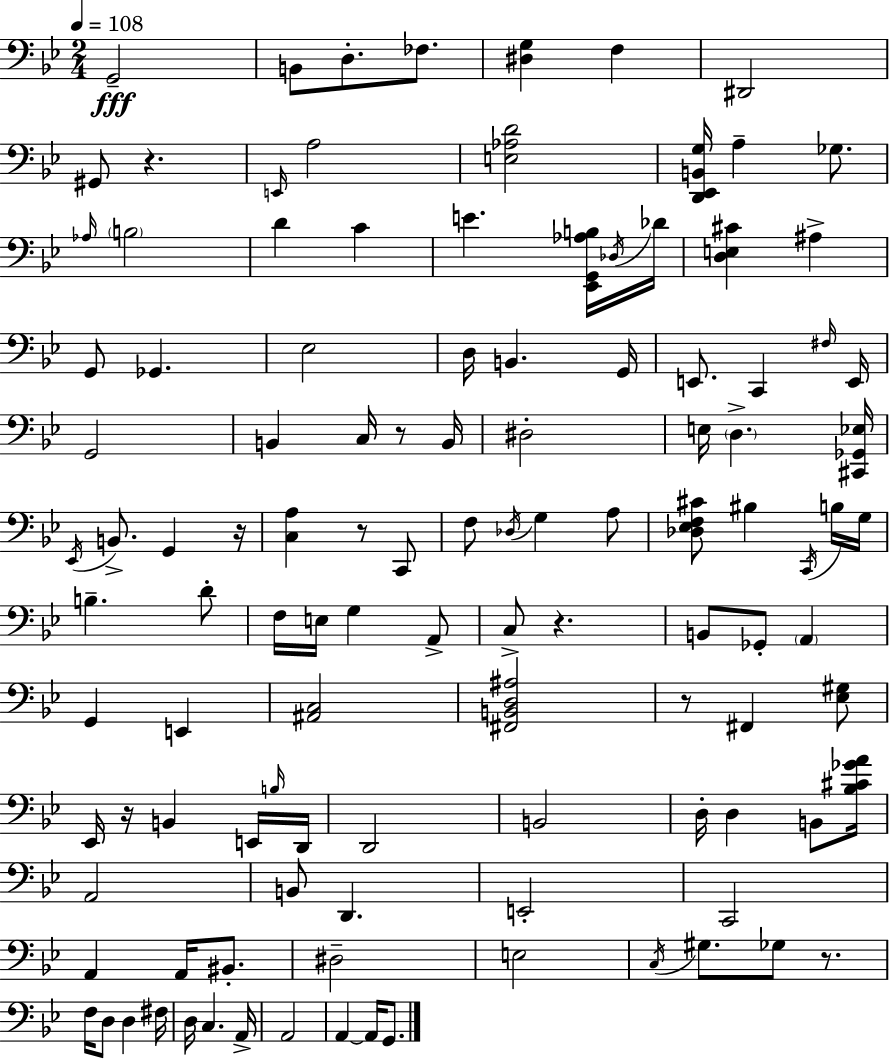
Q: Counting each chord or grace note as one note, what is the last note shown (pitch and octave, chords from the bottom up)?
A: G2